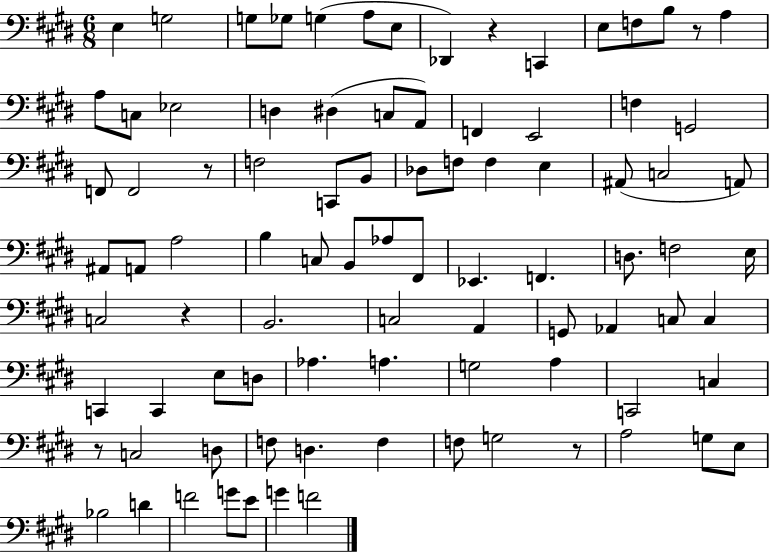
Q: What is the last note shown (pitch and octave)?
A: F4